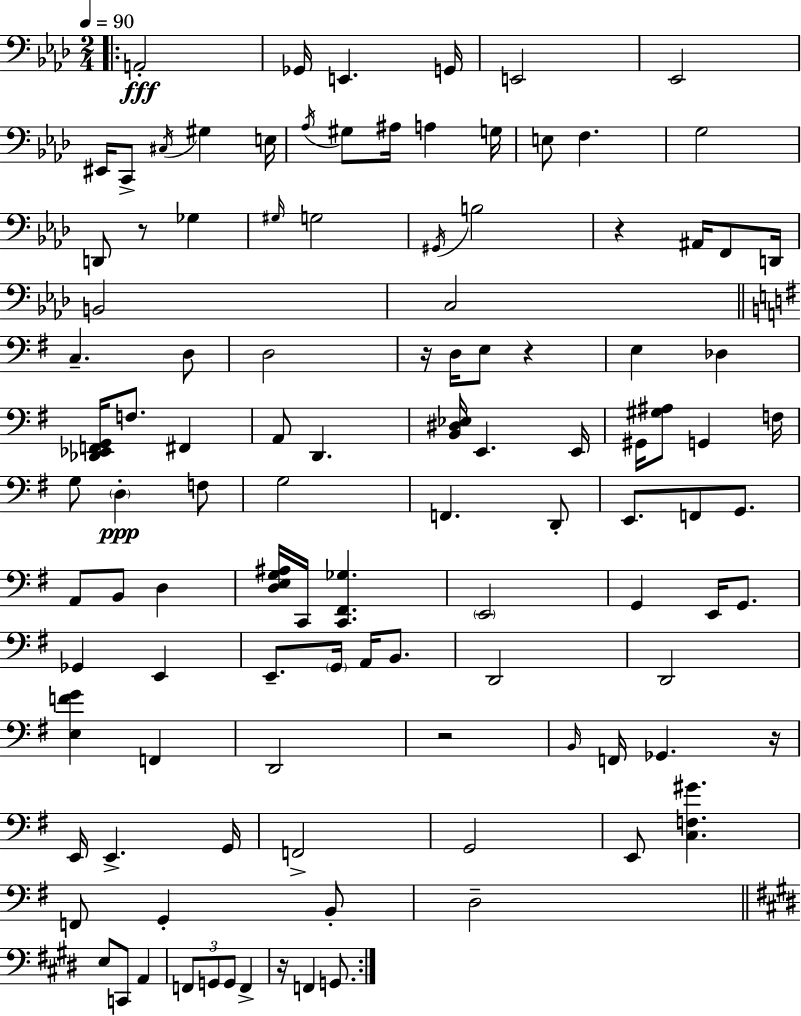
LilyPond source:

{
  \clef bass
  \numericTimeSignature
  \time 2/4
  \key f \minor
  \tempo 4 = 90
  \repeat volta 2 { \bar ".|:" a,2-.\fff | ges,16 e,4. g,16 | e,2 | ees,2 | \break eis,16 c,8-> \acciaccatura { cis16 } gis4 e16 | \acciaccatura { aes16 } gis8 ais16 a4 g16 | e8 f4. | g2 | \break d,8 r8 ges4 | \grace { gis16 } g2 | \acciaccatura { gis,16 } b2 | r4 ais,16 f,8 d,16 | \break b,2 | c2 | \bar "||" \break \key g \major c4.-- d8 | d2 | r16 d16 e8 r4 | e4 des4 | \break <des, ees, f, g,>16 f8. fis,4 | a,8 d,4. | <b, dis ees>16 e,4. e,16 | gis,16 <gis ais>8 g,4 f16 | \break g8 \parenthesize d4-.\ppp f8 | g2 | f,4. d,8-. | e,8. f,8 g,8. | \break a,8 b,8 d4 | <d e g ais>16 c,16 <c, fis, ges>4. | \parenthesize e,2 | g,4 e,16 g,8. | \break ges,4 e,4 | e,8.-- \parenthesize g,16 a,16 b,8. | d,2 | d,2 | \break <e f' g'>4 f,4 | d,2 | r2 | \grace { b,16 } f,16 ges,4. r16 | \break e,16 e,4.-> g,16 | f,2-> | g,2 | e,8 <c f gis'>4. | \break f,8 g,4-. b,8-. | d2-- | \bar "||" \break \key e \major e8 c,8 a,4 | \tuplet 3/2 { f,8 g,8 g,8 } f,4-> | r16 f,4 g,8. | }
}